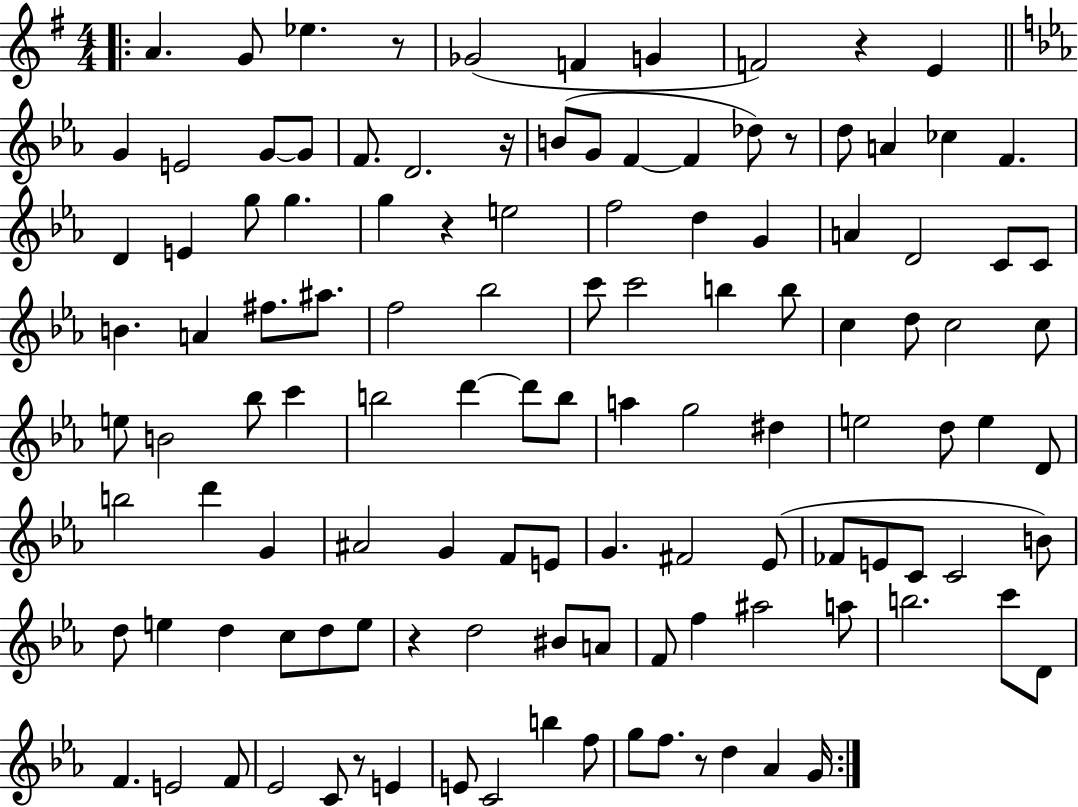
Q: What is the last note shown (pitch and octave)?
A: G4